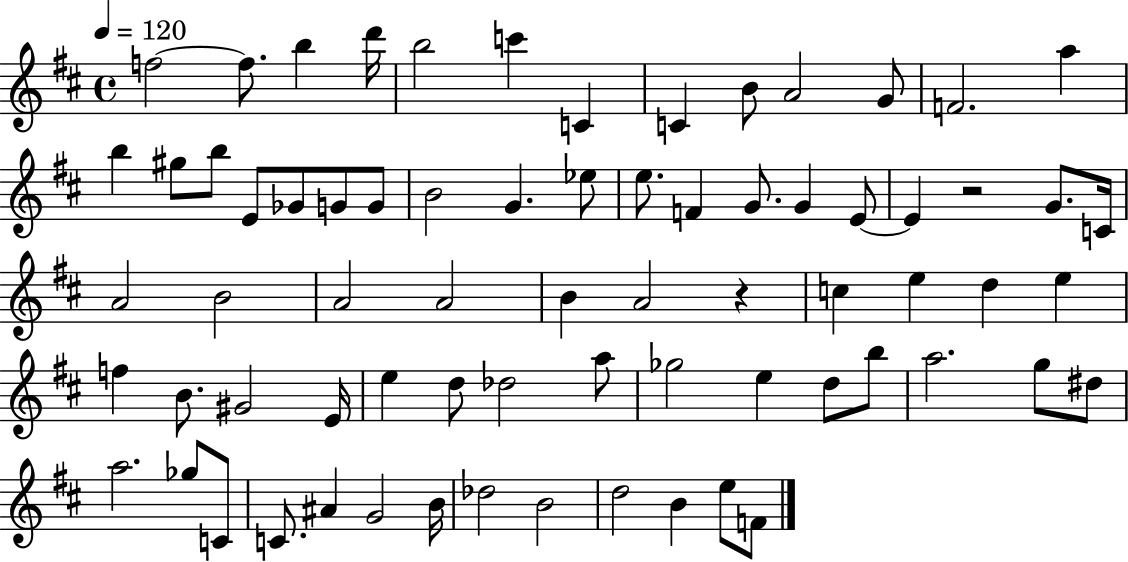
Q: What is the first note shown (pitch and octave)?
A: F5